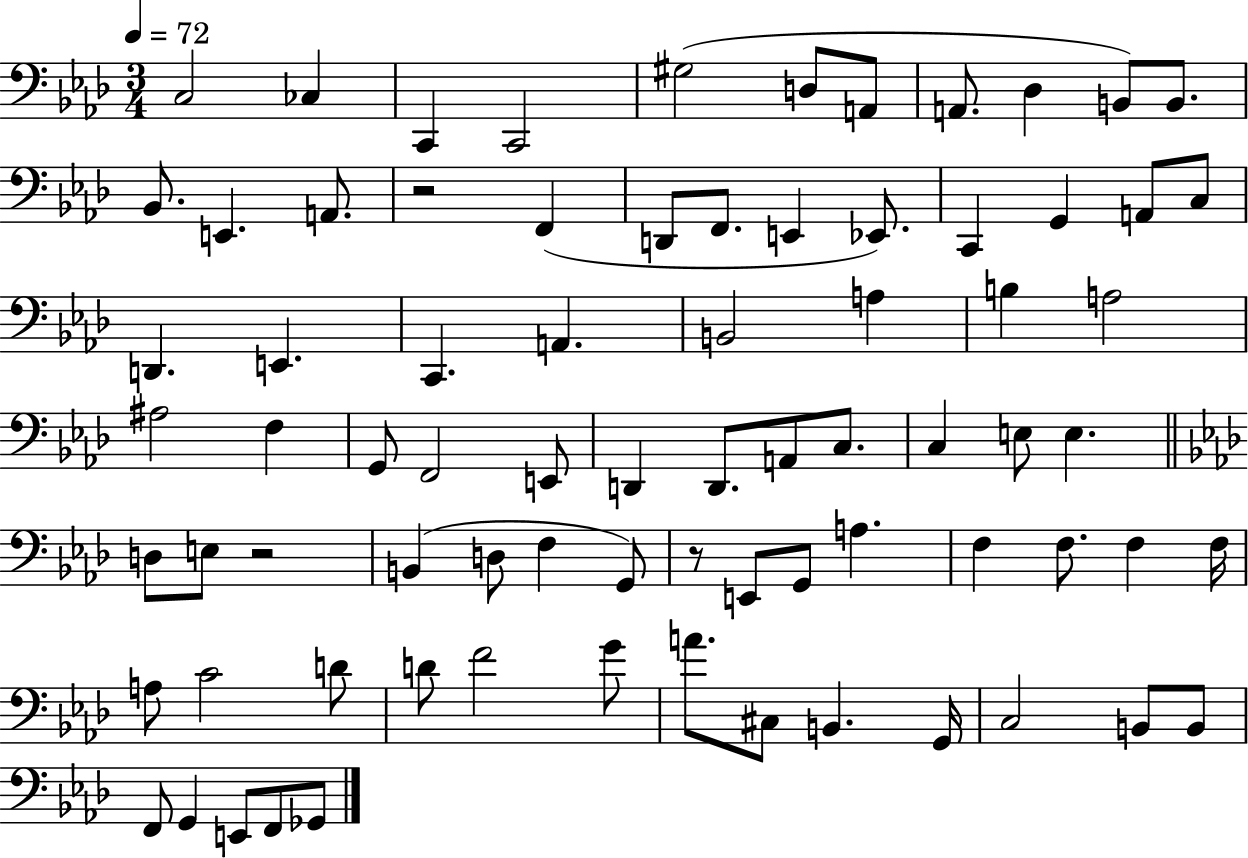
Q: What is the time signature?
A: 3/4